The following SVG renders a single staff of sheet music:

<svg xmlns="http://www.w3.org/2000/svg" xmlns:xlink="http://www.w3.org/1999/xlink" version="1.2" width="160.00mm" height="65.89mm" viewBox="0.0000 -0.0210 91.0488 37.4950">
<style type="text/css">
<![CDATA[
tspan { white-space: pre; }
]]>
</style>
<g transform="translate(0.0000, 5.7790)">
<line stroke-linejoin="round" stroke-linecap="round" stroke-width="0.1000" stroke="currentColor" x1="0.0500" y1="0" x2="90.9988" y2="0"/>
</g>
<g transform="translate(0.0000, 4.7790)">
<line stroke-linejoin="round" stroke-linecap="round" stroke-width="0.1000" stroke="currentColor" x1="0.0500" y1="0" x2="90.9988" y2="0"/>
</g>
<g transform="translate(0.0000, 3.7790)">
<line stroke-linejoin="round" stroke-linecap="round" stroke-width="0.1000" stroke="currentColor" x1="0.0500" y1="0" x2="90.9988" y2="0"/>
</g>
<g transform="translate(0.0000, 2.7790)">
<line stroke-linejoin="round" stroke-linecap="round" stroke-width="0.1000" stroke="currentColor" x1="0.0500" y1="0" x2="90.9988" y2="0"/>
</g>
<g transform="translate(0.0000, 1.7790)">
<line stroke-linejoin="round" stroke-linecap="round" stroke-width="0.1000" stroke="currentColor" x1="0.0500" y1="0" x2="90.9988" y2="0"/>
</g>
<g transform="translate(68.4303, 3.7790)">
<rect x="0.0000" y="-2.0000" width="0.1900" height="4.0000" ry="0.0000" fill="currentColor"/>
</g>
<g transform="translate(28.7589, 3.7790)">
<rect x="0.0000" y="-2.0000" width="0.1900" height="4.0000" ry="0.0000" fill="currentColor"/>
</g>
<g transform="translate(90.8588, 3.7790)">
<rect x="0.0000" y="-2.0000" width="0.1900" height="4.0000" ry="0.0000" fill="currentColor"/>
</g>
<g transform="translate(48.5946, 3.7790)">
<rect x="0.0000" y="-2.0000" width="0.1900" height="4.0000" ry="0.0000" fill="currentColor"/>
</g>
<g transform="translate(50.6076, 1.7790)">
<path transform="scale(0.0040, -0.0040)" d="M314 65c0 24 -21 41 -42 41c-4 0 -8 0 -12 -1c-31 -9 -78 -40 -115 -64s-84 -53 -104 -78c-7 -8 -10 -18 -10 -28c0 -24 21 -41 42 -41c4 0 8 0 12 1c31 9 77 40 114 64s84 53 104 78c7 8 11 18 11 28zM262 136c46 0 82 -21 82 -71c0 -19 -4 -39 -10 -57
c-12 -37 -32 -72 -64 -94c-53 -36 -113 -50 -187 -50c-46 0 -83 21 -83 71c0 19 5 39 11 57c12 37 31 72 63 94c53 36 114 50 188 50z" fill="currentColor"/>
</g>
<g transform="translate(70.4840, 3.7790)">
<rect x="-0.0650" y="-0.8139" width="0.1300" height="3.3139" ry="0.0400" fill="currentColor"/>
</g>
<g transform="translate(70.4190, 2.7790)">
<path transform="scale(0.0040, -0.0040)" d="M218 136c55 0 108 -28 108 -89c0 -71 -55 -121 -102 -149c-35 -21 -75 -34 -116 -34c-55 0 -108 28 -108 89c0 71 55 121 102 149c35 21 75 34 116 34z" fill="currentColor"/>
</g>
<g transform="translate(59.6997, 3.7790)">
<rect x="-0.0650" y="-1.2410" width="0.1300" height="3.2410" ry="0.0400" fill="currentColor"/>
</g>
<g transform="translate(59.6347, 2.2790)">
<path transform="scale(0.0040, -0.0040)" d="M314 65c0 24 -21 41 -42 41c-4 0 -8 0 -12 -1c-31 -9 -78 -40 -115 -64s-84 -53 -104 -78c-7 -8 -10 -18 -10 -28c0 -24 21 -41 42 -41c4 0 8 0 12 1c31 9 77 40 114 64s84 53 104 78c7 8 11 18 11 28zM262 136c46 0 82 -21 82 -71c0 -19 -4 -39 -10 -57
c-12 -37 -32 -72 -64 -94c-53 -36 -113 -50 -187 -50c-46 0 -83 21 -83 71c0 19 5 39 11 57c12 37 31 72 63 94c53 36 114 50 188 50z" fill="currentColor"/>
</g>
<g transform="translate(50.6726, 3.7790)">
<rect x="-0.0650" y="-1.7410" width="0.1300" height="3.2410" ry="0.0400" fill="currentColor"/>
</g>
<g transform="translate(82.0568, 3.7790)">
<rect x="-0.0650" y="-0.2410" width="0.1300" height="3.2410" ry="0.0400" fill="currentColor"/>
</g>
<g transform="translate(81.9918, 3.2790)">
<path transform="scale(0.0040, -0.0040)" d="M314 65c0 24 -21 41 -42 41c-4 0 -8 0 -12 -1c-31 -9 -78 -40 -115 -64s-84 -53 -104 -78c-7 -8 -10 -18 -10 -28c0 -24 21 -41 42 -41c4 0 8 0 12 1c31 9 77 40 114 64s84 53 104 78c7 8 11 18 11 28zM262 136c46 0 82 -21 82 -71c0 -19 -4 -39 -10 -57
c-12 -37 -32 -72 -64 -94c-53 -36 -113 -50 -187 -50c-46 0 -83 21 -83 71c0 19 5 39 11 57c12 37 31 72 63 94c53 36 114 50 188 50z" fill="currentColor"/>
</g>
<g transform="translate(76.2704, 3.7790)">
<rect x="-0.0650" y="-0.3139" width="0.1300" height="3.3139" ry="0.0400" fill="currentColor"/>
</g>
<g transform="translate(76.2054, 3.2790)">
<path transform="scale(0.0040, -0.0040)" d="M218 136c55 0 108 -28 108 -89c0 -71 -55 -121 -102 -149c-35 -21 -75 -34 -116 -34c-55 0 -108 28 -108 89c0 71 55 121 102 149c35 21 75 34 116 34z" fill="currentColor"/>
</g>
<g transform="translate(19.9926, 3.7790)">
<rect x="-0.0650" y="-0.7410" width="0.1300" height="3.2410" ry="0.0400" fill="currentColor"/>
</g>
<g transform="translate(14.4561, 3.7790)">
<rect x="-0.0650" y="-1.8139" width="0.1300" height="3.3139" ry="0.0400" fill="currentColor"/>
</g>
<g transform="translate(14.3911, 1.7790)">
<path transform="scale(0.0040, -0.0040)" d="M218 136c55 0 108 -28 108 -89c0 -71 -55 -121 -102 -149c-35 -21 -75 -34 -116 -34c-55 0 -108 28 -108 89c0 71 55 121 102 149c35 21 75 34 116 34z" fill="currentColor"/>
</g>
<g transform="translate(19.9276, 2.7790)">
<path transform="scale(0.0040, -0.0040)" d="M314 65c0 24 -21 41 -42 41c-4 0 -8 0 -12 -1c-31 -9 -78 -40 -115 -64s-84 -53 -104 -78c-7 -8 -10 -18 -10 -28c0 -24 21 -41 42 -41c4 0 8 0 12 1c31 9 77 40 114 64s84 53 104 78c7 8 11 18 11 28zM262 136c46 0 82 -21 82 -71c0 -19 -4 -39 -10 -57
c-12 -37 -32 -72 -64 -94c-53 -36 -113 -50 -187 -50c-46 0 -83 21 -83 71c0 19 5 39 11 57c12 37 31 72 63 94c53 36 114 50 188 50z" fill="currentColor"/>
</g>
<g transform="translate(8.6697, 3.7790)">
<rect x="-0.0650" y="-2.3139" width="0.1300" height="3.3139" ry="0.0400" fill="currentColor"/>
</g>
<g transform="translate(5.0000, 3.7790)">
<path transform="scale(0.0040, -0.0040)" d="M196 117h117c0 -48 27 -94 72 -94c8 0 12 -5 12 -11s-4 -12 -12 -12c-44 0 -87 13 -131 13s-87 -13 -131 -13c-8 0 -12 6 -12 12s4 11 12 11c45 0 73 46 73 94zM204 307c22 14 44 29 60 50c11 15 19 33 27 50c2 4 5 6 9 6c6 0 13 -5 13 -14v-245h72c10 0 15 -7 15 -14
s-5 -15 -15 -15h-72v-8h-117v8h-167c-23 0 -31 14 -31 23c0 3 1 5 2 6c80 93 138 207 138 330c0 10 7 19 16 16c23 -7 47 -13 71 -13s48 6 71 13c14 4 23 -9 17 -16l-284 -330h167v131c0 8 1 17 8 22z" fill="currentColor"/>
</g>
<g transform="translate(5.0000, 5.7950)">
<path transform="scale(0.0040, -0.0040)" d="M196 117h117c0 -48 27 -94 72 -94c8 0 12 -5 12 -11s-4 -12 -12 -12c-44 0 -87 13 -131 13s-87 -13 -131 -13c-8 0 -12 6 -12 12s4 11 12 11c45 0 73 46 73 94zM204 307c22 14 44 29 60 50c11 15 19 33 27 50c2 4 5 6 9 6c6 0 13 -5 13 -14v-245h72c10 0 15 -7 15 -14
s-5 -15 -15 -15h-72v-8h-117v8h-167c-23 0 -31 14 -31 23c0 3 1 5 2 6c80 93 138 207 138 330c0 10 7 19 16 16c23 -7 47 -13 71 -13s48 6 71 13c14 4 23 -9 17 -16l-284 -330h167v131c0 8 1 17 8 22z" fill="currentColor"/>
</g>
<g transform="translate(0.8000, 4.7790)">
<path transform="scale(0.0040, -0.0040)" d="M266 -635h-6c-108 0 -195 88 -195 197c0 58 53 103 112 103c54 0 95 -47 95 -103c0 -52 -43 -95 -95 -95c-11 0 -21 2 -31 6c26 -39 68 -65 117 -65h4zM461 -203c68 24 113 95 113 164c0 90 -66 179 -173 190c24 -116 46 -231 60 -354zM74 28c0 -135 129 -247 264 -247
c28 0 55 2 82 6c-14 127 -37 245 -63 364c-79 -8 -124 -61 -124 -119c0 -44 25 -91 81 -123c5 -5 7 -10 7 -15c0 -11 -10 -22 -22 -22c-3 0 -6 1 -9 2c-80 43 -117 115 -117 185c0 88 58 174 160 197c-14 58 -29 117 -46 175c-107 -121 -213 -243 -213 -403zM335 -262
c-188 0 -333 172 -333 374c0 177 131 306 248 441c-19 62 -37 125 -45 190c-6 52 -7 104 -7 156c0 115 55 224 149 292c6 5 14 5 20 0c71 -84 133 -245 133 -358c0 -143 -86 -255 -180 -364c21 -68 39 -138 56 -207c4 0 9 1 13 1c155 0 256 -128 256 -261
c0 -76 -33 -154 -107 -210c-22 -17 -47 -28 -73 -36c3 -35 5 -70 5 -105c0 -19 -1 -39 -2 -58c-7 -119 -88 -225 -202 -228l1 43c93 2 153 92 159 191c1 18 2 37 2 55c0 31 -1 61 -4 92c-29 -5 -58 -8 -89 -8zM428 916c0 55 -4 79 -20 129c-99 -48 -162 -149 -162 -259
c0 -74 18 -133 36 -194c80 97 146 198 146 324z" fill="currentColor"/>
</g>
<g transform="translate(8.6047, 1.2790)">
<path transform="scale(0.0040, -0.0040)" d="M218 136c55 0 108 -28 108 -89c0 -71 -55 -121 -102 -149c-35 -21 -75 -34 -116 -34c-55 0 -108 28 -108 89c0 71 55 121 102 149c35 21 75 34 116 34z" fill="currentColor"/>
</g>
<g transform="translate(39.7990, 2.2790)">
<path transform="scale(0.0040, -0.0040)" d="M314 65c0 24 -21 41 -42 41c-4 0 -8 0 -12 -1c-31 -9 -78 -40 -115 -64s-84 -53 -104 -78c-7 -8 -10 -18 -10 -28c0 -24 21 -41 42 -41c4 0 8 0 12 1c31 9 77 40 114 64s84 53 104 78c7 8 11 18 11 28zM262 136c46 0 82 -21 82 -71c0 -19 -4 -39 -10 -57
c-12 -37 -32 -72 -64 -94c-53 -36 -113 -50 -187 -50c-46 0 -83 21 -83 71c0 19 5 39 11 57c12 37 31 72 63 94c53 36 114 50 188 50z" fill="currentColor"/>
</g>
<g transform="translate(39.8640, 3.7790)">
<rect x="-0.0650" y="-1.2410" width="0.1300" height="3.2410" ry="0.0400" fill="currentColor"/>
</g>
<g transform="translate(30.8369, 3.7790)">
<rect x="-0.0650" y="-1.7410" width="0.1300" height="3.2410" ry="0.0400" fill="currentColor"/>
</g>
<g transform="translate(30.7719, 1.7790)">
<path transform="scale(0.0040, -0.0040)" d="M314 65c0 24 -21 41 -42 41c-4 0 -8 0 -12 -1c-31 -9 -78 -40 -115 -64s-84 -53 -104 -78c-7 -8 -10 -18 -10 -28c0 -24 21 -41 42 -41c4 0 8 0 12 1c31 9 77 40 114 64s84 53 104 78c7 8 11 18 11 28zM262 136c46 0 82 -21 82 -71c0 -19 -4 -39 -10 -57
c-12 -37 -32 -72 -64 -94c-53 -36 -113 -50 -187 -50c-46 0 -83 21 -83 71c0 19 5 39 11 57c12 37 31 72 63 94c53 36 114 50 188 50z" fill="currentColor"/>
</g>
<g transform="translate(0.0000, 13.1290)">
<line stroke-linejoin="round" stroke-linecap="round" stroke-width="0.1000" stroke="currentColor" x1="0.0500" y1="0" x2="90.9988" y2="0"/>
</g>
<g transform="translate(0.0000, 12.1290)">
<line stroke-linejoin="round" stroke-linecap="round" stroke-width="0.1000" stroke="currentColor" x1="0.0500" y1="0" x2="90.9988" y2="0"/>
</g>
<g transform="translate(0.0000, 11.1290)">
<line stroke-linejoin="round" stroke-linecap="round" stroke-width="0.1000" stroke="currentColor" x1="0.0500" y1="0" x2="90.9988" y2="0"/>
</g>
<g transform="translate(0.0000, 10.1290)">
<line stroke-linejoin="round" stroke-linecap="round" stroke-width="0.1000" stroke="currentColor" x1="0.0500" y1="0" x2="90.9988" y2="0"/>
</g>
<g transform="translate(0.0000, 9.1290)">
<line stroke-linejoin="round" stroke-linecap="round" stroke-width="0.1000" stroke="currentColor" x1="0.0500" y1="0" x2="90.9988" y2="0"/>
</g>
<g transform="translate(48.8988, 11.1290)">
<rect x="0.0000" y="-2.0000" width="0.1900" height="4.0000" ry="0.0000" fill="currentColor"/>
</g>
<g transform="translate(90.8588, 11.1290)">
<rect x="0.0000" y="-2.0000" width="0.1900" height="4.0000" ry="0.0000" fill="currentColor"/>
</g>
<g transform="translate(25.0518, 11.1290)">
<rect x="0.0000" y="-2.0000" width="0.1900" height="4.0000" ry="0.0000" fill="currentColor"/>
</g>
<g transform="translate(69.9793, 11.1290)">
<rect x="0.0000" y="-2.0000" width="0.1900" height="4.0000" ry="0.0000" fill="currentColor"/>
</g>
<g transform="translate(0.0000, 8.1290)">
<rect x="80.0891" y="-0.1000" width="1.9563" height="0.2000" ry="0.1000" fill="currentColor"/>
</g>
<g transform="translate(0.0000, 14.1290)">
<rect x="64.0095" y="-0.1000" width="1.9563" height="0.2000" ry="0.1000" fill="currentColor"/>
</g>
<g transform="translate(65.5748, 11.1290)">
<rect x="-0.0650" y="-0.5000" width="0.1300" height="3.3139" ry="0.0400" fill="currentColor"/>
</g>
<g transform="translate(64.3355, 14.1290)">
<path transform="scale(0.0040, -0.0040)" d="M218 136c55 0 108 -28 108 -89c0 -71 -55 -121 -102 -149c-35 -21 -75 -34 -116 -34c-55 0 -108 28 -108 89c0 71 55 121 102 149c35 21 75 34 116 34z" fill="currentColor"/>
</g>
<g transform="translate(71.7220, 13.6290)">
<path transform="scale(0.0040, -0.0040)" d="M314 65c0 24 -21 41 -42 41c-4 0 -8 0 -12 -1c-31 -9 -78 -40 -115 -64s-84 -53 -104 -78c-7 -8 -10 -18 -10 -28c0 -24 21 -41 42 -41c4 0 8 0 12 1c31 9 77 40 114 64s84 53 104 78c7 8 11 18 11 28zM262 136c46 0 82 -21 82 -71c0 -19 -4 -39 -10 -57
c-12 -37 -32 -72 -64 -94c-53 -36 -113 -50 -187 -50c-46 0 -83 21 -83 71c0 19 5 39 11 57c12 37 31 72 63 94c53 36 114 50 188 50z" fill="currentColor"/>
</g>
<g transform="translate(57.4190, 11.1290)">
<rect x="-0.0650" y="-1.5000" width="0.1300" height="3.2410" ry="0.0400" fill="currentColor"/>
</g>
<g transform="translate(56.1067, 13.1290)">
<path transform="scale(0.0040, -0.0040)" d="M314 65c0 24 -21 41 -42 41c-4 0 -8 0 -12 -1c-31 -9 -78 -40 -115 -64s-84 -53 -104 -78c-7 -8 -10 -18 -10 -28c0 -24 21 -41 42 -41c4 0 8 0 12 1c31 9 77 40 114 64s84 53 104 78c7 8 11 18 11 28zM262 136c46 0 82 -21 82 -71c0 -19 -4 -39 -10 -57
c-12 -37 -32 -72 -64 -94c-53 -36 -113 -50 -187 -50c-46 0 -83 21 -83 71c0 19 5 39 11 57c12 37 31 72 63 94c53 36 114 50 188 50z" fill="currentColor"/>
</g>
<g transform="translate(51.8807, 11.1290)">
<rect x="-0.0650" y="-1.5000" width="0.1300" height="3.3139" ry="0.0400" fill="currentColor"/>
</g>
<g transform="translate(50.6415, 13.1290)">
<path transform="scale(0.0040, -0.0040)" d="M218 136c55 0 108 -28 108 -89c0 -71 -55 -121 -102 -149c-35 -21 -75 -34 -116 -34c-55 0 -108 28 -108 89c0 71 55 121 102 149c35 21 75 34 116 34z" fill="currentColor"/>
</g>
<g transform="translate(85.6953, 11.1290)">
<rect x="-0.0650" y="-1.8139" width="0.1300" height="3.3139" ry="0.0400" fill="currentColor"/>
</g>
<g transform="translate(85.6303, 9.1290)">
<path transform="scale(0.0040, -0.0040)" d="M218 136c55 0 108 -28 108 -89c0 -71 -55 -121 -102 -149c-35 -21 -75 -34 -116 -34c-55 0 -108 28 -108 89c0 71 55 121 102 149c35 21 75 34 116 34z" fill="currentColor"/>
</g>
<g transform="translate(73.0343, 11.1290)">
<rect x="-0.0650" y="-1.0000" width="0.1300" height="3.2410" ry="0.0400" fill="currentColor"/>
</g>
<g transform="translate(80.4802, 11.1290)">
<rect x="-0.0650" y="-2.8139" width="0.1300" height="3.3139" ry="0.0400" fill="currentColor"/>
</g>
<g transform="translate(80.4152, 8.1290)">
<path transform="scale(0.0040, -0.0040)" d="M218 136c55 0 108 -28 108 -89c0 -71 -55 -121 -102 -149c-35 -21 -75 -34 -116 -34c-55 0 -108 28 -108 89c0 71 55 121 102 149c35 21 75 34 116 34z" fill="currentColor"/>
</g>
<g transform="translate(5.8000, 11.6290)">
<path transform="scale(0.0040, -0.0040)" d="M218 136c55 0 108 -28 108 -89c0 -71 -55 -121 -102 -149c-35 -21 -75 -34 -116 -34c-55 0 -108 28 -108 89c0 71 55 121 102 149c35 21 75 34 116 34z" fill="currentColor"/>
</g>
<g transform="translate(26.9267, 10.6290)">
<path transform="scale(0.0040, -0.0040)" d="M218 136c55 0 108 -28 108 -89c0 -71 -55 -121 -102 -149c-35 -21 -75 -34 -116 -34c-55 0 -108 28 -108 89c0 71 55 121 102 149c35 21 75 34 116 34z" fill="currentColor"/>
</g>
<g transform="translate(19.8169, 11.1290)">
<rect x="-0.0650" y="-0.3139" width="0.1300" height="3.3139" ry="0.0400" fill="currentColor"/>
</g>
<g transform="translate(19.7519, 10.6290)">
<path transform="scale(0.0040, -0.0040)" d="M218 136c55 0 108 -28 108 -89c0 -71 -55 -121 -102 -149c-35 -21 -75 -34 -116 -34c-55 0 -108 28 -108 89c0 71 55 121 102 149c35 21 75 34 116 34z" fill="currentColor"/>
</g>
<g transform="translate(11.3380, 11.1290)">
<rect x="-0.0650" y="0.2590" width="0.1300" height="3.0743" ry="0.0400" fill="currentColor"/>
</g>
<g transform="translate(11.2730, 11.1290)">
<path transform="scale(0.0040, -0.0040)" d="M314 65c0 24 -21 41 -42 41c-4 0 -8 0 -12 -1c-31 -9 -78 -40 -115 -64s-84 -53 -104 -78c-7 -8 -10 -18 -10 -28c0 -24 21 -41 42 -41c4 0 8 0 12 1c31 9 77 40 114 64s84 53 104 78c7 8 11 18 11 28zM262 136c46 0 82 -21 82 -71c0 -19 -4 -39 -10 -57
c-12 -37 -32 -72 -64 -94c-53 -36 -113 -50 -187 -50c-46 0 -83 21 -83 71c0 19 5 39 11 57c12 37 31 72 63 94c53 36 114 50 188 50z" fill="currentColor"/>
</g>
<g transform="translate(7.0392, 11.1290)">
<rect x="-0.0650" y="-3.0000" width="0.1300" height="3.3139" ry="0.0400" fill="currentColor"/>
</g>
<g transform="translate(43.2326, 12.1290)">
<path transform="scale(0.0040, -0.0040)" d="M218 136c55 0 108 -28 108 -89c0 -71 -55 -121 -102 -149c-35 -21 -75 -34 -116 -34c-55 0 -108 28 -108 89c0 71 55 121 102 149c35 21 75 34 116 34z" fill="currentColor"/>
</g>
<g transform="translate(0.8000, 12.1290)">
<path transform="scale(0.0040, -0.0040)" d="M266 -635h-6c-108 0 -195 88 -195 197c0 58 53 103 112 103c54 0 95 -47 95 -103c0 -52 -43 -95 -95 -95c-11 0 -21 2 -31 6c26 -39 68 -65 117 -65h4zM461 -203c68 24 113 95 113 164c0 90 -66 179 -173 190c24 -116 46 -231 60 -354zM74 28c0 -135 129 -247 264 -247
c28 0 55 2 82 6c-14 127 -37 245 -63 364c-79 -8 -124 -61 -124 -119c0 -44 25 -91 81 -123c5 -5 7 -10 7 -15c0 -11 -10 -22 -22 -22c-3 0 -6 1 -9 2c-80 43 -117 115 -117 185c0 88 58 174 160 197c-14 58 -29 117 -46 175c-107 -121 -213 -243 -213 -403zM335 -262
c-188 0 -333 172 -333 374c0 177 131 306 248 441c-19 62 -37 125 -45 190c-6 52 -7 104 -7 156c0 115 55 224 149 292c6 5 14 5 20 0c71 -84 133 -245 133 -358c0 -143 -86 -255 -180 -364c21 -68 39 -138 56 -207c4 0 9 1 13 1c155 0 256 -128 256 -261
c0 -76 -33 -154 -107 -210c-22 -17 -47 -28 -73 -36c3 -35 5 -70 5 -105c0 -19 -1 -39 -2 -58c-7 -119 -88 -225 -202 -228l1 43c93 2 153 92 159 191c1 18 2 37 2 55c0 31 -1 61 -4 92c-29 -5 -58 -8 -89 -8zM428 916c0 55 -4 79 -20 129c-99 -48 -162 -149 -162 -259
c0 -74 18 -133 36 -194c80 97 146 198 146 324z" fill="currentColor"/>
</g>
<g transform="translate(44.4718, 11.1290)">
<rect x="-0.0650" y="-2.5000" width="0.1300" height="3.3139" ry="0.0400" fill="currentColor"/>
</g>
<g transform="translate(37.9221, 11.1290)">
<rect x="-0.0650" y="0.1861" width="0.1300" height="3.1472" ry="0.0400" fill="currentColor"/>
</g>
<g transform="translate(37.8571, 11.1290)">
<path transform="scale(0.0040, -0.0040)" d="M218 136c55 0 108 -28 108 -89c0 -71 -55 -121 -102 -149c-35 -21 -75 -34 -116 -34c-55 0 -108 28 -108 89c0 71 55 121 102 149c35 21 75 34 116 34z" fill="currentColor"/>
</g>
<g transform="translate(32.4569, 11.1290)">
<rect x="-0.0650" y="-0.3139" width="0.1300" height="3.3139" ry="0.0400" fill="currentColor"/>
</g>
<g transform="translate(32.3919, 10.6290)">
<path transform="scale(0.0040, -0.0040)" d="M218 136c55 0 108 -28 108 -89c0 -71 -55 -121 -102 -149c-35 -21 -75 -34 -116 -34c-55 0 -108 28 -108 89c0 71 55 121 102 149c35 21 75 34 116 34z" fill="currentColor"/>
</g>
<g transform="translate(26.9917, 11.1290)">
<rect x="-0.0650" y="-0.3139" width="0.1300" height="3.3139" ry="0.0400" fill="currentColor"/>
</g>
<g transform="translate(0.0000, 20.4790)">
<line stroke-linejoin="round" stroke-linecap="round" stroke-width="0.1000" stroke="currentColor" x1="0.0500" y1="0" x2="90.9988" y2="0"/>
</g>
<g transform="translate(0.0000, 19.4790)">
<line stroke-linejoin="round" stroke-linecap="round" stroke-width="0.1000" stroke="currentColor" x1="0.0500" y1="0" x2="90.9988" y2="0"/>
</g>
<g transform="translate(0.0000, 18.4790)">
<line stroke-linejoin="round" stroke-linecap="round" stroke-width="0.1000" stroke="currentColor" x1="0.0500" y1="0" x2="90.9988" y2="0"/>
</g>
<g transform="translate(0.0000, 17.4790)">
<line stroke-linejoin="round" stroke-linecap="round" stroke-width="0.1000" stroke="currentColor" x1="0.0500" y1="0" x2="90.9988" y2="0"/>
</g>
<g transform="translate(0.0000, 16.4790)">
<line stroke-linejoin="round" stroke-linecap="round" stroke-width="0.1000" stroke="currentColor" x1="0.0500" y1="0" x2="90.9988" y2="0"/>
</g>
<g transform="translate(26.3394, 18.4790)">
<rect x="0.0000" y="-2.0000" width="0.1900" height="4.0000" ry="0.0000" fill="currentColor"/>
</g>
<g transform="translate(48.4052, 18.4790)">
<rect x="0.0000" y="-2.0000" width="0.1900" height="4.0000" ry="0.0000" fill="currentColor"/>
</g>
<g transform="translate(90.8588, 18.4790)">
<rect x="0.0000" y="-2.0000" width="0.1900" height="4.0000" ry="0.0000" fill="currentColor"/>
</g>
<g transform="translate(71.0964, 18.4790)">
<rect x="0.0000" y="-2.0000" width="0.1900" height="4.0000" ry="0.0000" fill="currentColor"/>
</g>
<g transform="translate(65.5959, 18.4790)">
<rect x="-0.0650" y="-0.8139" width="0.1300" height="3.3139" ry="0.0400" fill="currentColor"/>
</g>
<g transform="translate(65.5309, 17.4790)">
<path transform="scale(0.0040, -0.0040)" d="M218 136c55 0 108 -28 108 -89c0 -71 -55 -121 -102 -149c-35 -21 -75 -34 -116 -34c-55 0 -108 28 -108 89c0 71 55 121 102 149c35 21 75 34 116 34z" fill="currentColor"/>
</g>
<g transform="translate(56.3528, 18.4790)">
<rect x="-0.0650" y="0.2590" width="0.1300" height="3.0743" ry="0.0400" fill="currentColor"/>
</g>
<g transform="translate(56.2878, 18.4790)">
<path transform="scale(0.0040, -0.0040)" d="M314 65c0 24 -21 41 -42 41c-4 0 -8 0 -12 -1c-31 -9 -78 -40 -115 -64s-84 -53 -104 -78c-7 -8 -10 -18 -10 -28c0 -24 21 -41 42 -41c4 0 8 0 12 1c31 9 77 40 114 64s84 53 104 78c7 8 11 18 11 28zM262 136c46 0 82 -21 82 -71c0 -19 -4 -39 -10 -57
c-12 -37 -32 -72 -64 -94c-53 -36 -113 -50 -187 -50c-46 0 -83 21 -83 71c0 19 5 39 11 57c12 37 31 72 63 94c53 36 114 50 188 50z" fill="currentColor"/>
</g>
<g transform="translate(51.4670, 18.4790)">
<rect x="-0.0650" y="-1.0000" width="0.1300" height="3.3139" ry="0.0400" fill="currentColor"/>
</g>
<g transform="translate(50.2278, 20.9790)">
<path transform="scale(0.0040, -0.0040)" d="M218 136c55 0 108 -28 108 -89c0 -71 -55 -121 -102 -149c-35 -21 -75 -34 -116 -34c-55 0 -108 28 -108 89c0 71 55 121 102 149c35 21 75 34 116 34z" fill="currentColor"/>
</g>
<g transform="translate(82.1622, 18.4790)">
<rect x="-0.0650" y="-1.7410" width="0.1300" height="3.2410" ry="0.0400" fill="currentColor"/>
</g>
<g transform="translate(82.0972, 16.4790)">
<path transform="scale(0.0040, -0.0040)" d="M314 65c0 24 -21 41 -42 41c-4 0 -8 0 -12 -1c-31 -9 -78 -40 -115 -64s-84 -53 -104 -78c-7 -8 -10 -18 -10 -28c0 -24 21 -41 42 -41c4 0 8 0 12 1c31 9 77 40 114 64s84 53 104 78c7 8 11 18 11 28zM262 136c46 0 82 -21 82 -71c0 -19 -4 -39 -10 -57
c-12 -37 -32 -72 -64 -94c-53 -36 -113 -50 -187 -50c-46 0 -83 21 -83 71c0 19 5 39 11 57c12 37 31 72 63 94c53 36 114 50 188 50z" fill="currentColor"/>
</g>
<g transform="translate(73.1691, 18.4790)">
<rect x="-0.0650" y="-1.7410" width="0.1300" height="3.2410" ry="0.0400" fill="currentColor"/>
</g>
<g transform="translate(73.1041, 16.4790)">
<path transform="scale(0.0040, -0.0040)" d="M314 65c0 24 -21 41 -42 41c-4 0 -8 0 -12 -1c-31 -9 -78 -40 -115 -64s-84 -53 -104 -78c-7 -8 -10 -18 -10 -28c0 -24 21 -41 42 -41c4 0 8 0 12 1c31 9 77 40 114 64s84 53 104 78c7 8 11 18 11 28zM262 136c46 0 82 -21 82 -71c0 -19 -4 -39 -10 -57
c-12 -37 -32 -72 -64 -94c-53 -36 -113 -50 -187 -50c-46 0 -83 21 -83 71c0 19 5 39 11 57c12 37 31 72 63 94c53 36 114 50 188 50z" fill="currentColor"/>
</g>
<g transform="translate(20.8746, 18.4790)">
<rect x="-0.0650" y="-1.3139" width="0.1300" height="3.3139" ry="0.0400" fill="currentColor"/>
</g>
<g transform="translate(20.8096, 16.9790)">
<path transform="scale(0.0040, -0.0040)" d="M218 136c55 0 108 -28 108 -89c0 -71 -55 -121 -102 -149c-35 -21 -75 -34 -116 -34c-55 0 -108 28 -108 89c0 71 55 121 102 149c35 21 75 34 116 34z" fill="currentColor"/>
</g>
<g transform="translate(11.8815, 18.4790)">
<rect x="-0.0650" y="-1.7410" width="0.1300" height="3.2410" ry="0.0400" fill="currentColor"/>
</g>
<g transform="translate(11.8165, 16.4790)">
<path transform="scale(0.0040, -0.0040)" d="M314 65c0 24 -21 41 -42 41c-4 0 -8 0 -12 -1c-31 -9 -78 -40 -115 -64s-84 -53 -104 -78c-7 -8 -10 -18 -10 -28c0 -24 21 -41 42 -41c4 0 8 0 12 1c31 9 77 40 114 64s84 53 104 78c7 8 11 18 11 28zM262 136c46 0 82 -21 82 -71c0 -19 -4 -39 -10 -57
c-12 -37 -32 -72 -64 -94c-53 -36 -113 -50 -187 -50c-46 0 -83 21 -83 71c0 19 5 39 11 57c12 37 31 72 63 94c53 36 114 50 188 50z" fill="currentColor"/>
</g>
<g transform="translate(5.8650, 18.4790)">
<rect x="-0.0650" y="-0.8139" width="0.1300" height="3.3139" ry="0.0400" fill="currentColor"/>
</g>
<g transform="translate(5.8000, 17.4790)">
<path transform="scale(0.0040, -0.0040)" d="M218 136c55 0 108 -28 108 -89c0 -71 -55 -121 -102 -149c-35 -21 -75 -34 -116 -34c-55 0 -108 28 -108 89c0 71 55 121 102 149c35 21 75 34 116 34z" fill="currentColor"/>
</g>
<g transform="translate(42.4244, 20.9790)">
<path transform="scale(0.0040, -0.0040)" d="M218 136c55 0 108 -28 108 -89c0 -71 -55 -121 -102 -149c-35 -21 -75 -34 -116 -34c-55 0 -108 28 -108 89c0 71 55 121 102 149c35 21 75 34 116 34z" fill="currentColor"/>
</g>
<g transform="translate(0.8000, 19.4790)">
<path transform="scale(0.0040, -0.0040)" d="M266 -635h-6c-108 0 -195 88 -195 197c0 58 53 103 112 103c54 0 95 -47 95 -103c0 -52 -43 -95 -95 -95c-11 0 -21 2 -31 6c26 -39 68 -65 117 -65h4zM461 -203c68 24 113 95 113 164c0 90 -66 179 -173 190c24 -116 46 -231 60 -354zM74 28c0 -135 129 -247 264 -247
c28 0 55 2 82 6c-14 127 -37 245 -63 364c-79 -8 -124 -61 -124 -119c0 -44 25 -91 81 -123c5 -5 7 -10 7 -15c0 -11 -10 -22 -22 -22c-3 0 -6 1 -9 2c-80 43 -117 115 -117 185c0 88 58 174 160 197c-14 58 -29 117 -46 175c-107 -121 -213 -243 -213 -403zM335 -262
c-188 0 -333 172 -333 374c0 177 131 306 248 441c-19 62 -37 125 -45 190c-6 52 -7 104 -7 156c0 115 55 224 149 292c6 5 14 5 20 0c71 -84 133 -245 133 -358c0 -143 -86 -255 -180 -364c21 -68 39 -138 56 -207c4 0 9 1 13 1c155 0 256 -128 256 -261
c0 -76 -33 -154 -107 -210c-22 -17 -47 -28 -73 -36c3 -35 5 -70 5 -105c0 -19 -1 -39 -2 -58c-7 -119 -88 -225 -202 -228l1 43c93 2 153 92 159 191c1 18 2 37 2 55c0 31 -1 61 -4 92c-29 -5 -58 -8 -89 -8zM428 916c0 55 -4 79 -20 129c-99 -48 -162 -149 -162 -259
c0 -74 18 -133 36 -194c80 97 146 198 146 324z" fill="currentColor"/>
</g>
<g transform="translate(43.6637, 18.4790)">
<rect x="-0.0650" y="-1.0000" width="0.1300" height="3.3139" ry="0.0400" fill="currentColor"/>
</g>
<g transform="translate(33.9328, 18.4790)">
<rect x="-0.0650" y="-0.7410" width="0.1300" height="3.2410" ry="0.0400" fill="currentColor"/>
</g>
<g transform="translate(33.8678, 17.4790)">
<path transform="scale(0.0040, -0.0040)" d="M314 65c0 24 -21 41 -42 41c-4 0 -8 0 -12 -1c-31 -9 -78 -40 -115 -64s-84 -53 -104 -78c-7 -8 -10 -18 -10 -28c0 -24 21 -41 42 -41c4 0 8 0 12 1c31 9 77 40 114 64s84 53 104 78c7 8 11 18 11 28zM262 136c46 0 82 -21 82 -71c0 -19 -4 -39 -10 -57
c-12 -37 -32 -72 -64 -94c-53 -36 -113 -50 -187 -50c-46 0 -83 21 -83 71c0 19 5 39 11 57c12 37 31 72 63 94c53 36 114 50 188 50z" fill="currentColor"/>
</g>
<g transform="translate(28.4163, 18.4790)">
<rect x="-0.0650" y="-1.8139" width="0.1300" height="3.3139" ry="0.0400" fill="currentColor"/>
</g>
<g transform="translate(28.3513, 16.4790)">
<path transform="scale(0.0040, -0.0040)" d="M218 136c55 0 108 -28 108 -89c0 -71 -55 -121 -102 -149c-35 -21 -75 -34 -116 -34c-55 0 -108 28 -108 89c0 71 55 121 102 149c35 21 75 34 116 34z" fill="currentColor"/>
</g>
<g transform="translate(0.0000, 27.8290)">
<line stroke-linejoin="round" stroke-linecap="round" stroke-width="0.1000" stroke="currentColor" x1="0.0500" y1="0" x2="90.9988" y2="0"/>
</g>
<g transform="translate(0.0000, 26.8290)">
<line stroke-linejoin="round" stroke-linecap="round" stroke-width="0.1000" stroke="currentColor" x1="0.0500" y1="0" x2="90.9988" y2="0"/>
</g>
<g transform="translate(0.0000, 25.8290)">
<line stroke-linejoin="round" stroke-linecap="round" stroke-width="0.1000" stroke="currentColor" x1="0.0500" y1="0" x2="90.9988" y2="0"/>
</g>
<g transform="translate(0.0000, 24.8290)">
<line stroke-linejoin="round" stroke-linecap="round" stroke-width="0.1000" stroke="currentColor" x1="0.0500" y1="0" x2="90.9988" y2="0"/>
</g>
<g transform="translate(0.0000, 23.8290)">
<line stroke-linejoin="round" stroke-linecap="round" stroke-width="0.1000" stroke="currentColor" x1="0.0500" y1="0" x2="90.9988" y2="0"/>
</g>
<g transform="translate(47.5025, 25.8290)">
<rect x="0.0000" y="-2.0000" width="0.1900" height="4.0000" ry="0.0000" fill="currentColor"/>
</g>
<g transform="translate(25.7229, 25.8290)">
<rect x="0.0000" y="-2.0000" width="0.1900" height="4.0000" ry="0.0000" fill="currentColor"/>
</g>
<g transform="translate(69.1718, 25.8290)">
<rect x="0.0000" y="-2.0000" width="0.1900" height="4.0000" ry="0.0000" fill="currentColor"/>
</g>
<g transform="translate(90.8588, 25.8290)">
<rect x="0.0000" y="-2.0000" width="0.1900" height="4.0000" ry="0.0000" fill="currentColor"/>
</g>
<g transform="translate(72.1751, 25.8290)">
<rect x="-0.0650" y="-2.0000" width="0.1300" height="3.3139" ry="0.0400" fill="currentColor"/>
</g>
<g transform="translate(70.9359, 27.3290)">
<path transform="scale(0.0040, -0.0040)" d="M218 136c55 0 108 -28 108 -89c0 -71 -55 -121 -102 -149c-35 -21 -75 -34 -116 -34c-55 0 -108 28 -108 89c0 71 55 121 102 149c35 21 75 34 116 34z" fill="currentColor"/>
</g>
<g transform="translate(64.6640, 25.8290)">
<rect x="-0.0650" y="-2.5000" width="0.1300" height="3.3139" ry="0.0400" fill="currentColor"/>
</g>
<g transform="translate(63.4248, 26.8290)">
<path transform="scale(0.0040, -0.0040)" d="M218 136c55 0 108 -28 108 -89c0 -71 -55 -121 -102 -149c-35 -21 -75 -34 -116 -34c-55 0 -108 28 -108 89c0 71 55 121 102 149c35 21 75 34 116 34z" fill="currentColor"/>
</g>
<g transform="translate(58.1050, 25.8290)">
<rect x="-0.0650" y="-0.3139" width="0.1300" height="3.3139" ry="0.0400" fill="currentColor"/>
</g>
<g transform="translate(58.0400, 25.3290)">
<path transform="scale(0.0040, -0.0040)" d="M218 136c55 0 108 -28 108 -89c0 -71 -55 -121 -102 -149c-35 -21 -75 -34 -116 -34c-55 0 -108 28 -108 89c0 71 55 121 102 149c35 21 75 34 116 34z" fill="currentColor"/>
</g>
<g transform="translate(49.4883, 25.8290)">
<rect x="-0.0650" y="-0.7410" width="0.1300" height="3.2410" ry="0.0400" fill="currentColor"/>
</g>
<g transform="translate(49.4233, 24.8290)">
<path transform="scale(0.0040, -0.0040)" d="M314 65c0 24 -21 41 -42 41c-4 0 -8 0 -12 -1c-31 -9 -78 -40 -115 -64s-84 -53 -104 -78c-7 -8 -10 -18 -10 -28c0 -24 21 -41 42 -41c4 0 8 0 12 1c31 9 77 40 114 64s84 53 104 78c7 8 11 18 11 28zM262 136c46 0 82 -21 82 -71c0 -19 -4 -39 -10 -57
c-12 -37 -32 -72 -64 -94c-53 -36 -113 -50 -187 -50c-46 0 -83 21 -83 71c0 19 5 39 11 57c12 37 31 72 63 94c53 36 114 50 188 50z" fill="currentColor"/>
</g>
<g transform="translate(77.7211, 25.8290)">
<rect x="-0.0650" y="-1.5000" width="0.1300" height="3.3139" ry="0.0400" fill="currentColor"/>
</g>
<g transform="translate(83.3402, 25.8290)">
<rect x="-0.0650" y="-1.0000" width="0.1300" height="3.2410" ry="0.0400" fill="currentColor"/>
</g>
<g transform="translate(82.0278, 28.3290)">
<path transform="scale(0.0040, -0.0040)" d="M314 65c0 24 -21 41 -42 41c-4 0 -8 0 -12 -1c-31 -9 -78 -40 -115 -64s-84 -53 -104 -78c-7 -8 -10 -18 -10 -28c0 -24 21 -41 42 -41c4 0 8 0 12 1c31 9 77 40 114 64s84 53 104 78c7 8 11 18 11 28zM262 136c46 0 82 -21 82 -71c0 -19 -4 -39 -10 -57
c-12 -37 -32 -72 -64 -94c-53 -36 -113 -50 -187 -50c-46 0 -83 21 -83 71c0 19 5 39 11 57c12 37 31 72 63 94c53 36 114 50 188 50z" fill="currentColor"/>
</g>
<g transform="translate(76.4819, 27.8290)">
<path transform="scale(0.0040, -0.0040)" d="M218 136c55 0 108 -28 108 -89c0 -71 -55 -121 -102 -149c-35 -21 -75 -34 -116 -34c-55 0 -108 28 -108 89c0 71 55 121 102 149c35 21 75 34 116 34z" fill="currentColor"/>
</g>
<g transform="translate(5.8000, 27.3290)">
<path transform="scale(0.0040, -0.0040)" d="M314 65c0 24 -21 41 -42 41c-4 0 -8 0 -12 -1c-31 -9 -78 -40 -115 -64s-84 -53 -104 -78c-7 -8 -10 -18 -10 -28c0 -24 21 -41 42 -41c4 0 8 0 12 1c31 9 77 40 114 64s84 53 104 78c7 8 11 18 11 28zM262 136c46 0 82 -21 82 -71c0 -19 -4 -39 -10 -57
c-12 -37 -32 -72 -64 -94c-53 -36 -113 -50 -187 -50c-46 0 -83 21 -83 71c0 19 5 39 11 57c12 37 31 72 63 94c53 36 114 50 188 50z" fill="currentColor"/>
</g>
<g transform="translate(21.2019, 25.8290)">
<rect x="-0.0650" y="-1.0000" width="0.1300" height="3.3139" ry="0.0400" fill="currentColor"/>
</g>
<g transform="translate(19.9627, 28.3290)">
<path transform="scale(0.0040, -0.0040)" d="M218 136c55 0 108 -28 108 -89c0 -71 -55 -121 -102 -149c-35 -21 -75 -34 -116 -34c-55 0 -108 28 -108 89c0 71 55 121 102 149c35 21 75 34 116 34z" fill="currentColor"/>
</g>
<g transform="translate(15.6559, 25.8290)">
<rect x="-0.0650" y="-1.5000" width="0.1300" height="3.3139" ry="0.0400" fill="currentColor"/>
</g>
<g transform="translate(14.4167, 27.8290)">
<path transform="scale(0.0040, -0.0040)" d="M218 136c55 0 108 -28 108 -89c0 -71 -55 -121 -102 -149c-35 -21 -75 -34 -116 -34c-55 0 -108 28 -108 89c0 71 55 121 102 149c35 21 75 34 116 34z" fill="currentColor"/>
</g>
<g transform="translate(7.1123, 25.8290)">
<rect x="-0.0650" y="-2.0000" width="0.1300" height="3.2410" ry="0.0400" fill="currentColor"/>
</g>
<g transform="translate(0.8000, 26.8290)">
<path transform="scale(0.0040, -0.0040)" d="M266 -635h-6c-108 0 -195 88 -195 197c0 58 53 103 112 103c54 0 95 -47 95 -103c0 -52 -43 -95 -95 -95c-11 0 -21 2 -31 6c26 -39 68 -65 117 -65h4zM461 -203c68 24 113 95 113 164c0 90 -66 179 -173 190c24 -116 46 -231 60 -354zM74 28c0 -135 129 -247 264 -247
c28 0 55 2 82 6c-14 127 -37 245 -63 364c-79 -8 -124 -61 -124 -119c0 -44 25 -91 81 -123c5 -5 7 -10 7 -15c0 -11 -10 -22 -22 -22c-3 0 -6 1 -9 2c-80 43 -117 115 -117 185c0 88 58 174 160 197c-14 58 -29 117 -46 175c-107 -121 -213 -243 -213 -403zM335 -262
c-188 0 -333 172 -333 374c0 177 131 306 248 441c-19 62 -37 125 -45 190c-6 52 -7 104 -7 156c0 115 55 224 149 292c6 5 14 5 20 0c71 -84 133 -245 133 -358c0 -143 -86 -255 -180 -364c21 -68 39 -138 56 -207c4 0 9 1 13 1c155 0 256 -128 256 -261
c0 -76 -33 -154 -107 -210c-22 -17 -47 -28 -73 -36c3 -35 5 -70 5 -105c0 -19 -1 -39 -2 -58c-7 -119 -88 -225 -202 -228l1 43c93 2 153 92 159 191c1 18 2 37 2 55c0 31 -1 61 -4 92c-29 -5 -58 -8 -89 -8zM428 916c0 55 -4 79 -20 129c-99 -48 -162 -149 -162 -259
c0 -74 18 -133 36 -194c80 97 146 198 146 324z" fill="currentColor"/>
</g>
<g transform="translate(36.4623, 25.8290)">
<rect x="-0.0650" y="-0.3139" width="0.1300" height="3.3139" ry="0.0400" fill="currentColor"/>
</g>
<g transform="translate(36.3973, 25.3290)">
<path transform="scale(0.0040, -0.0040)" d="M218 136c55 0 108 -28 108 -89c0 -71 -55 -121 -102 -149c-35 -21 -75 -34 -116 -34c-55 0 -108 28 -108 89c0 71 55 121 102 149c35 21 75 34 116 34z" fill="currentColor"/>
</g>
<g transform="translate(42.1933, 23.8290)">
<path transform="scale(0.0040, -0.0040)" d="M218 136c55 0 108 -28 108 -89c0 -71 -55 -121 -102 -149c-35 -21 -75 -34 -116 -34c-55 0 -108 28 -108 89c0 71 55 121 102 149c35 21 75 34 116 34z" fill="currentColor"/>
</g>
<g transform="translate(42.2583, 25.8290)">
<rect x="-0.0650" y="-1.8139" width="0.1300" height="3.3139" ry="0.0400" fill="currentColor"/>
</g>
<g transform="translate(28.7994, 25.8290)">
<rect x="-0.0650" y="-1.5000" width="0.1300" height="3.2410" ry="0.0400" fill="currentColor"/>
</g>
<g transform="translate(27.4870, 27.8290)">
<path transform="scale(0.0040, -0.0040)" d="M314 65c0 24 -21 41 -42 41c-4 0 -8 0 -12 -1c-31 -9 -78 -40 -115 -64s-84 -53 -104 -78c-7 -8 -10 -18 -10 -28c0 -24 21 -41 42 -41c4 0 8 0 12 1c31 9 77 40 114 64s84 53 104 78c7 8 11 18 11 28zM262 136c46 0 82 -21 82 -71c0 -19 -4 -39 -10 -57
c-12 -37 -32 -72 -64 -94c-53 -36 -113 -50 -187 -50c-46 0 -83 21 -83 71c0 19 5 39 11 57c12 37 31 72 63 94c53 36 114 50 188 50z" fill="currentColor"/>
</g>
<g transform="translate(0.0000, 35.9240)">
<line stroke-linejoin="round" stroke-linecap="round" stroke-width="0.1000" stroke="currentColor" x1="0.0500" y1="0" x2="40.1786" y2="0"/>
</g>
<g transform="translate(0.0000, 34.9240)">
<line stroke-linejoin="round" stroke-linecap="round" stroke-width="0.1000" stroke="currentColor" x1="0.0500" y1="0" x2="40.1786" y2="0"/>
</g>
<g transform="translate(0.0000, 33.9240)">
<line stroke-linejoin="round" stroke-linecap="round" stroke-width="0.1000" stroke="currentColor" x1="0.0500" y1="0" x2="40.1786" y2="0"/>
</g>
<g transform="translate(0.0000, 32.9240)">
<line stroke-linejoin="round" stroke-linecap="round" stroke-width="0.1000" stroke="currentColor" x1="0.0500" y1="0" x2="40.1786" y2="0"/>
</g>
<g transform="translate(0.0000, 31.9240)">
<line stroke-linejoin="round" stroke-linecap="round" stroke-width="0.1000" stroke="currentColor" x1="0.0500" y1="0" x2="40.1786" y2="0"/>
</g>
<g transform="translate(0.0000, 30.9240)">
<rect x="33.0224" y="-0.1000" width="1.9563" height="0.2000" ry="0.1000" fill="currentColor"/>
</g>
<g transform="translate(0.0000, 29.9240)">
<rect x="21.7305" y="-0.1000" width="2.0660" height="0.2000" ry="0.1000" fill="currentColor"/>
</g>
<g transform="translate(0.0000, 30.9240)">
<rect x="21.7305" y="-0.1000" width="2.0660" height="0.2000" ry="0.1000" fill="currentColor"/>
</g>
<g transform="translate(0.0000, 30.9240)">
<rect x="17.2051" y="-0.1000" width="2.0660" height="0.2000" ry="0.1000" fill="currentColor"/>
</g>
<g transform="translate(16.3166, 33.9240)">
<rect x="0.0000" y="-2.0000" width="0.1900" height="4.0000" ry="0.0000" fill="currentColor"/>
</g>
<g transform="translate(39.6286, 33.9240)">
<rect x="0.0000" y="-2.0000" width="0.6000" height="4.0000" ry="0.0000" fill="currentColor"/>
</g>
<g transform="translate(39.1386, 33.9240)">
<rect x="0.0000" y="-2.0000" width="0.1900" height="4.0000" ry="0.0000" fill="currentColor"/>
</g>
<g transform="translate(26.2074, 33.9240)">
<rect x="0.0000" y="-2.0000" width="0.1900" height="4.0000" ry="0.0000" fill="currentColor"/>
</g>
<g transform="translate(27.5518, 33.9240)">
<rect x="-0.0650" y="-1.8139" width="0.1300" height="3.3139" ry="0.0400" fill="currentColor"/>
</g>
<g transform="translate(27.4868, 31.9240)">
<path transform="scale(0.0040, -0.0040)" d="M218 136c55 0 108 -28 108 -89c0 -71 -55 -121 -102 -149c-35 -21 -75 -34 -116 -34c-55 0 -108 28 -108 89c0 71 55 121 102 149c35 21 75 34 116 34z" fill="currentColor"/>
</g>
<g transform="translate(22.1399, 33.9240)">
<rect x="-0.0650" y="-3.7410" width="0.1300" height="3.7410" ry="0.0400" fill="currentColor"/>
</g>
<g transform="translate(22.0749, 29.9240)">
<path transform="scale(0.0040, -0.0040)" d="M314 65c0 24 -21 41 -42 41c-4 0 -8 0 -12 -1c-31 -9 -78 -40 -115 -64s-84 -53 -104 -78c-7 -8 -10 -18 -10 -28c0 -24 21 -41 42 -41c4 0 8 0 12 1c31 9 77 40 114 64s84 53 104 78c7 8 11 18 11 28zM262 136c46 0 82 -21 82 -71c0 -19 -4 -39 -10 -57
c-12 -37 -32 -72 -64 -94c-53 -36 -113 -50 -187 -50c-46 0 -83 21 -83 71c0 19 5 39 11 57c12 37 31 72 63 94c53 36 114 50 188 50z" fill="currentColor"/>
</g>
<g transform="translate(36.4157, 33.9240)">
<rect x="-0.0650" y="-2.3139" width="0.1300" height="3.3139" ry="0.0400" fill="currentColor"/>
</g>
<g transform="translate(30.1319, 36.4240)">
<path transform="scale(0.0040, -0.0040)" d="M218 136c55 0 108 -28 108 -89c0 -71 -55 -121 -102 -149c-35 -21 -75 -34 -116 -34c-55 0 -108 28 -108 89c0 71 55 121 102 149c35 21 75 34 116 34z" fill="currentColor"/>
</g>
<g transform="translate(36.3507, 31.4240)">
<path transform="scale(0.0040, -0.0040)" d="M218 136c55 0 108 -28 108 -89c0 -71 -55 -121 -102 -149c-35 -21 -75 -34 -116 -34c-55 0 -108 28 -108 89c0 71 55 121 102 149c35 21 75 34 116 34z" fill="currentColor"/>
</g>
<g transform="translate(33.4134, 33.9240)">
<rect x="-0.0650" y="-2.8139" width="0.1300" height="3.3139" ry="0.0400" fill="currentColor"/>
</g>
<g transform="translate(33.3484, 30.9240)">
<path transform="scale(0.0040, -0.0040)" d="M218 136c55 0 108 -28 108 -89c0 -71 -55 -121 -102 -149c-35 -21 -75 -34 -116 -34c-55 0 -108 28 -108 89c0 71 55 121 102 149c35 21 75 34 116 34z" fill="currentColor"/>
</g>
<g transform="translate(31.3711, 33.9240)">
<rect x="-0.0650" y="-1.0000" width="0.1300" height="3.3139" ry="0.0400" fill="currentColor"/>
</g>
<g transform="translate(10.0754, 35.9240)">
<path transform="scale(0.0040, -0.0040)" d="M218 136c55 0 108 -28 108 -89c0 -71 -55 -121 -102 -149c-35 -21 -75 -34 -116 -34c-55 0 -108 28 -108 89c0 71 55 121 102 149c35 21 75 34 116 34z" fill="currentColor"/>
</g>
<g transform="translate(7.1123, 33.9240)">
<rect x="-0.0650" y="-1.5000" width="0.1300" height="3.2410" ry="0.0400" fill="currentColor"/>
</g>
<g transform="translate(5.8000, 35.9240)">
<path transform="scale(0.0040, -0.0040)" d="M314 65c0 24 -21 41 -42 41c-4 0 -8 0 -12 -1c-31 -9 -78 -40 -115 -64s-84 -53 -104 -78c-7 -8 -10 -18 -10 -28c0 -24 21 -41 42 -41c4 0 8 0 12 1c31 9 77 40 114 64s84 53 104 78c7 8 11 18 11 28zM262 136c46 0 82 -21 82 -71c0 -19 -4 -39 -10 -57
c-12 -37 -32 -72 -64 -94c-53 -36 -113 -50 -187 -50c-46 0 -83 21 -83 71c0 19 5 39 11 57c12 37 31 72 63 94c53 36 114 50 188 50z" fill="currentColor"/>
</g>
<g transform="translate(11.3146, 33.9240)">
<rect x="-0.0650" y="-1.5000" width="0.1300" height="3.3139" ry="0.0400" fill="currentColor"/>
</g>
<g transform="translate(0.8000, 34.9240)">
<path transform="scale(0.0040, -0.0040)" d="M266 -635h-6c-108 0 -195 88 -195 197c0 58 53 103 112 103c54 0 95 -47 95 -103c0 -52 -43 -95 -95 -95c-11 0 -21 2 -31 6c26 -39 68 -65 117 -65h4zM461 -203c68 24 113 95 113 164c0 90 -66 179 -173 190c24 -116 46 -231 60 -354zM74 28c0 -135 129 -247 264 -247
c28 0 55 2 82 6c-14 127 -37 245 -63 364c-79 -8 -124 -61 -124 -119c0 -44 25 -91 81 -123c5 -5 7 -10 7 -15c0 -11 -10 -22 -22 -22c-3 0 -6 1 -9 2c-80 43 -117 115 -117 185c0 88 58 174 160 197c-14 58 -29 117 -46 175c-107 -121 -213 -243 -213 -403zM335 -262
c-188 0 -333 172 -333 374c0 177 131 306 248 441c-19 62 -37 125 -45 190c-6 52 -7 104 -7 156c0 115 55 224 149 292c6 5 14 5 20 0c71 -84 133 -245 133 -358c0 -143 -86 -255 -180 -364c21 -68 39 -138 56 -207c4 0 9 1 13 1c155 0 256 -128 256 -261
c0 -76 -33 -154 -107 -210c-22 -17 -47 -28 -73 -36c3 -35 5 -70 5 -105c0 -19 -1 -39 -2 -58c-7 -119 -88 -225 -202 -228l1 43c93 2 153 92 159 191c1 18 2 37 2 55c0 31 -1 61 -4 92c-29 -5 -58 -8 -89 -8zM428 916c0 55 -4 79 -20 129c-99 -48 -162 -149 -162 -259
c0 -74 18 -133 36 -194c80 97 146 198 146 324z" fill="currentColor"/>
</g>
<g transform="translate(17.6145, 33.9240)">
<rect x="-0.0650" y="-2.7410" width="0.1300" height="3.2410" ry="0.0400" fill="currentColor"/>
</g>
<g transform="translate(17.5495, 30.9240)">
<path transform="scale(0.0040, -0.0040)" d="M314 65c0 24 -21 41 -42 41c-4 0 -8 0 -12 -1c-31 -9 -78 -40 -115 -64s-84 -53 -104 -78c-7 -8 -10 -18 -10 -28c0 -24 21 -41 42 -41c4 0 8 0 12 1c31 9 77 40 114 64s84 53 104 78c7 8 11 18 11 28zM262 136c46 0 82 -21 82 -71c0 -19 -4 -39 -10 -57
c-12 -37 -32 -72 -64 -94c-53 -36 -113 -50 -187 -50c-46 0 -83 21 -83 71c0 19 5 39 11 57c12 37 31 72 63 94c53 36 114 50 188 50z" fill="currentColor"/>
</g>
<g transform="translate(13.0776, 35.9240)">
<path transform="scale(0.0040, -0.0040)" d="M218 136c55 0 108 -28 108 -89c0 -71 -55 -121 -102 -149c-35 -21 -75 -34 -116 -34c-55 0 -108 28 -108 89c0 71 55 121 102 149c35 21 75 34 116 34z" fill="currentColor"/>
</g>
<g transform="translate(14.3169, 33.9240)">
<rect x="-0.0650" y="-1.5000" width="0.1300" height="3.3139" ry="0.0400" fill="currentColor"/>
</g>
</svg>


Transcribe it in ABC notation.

X:1
T:
M:4/4
L:1/8
K:C
g2 f2 d4 | f4 e4 | f4 e4 | d2 c2 c4 |
A2 B4 c2 | c2 c2 B2 G2 | E2 E4 C2 | D4 a2 f2 |
d2 f4 e2 | f2 d4 D2 | D2 B4 d2 | f4 f4 |
F4 E2 D2 | E4 c2 f2 | d4 c2 G2 | F2 E2 D4 |
E4 E2 E2 | a4 c'4 | f2 D2 a2 g2 |]